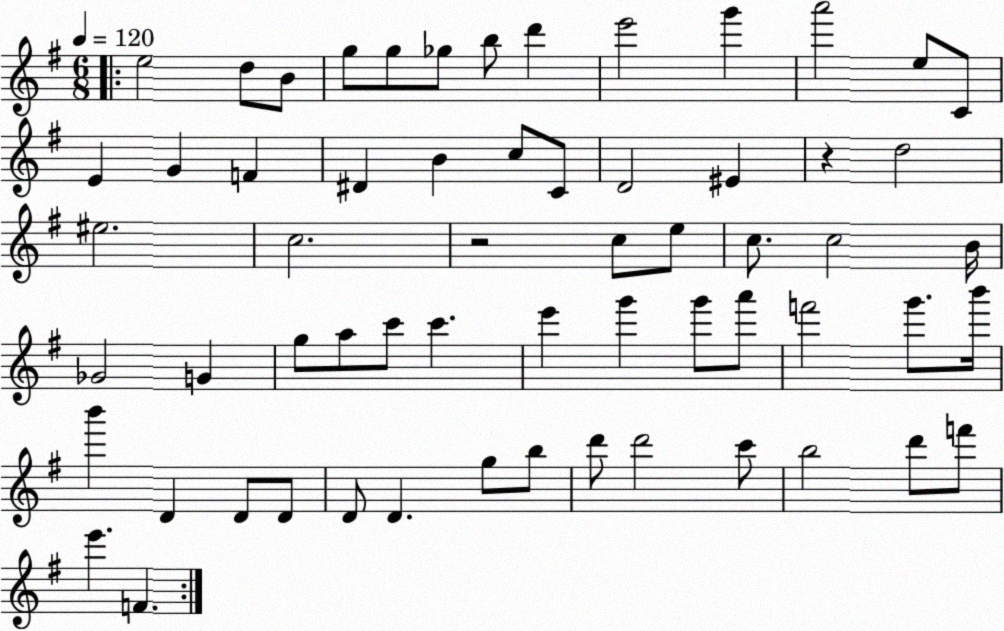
X:1
T:
M:6/8
L:1/8
Q:1/4=120
K:G
|: e4 d B | g g _g b d'2 | e'4 g'2 | a'4 e C |
E2 G2 =F2 | ^D2 B2 c C | D4 ^E2 | z2 d4 |
^e6 | c6 | z4 c e | c3/2 c4 B/2 |
_G4 =G2 | g a c' c'3 | e'2 g'2 g' a' | =f'4 g'3/2 b'/2 |
b'2 D2 D D | D D3 g b | d' d'4 c' | b4 d' =f' |
e'3 =F3 :|